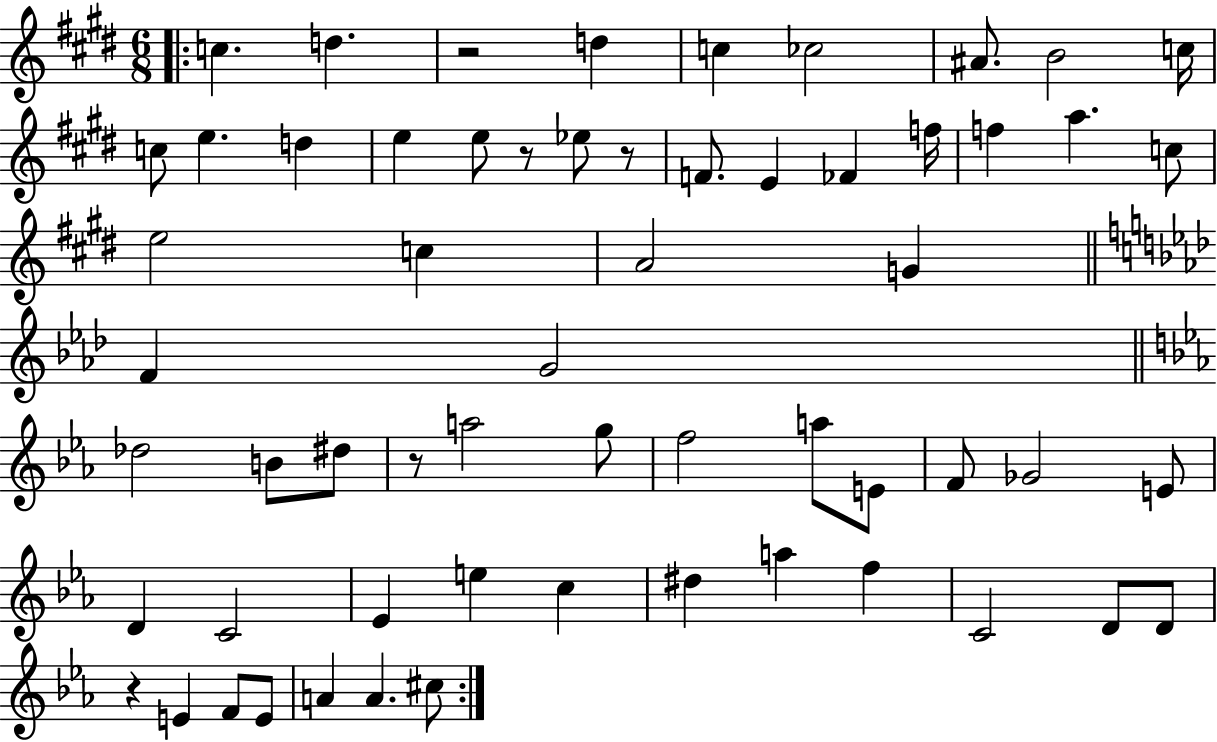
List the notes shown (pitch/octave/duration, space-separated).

C5/q. D5/q. R/h D5/q C5/q Cb5/h A#4/e. B4/h C5/s C5/e E5/q. D5/q E5/q E5/e R/e Eb5/e R/e F4/e. E4/q Fb4/q F5/s F5/q A5/q. C5/e E5/h C5/q A4/h G4/q F4/q G4/h Db5/h B4/e D#5/e R/e A5/h G5/e F5/h A5/e E4/e F4/e Gb4/h E4/e D4/q C4/h Eb4/q E5/q C5/q D#5/q A5/q F5/q C4/h D4/e D4/e R/q E4/q F4/e E4/e A4/q A4/q. C#5/e